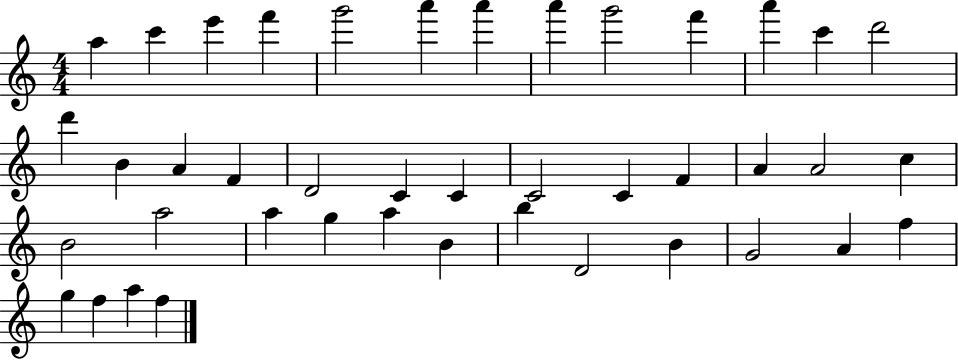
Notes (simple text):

A5/q C6/q E6/q F6/q G6/h A6/q A6/q A6/q G6/h F6/q A6/q C6/q D6/h D6/q B4/q A4/q F4/q D4/h C4/q C4/q C4/h C4/q F4/q A4/q A4/h C5/q B4/h A5/h A5/q G5/q A5/q B4/q B5/q D4/h B4/q G4/h A4/q F5/q G5/q F5/q A5/q F5/q